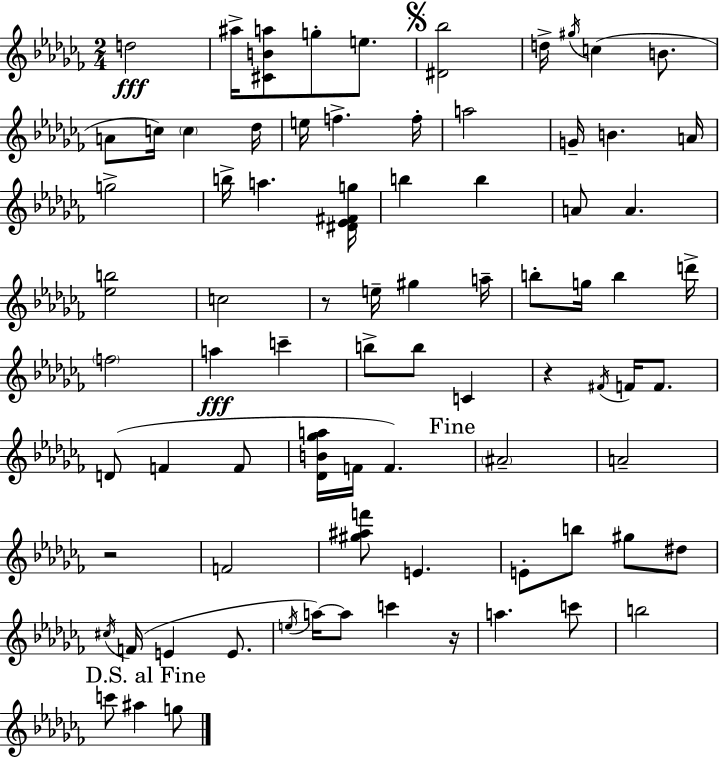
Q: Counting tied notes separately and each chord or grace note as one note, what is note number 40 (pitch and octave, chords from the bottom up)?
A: A5